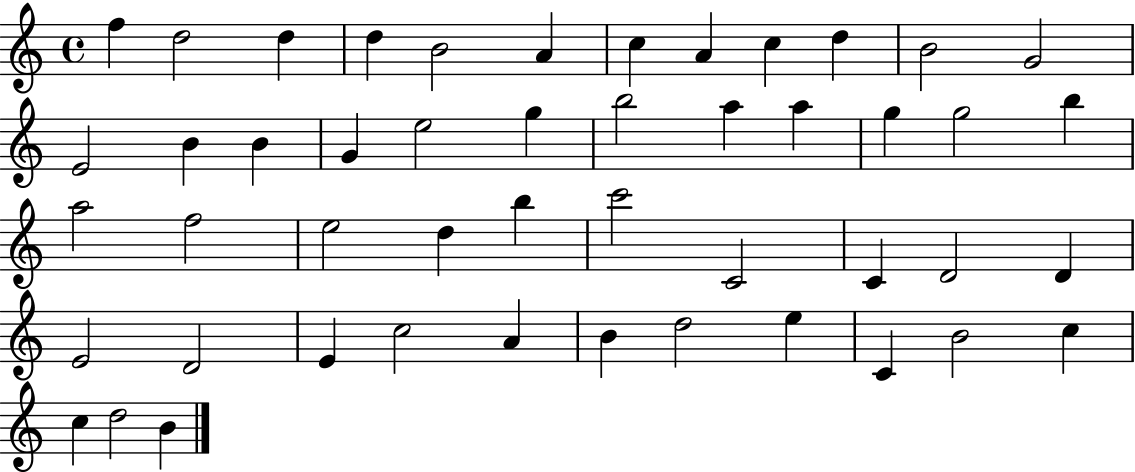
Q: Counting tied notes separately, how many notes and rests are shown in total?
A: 48